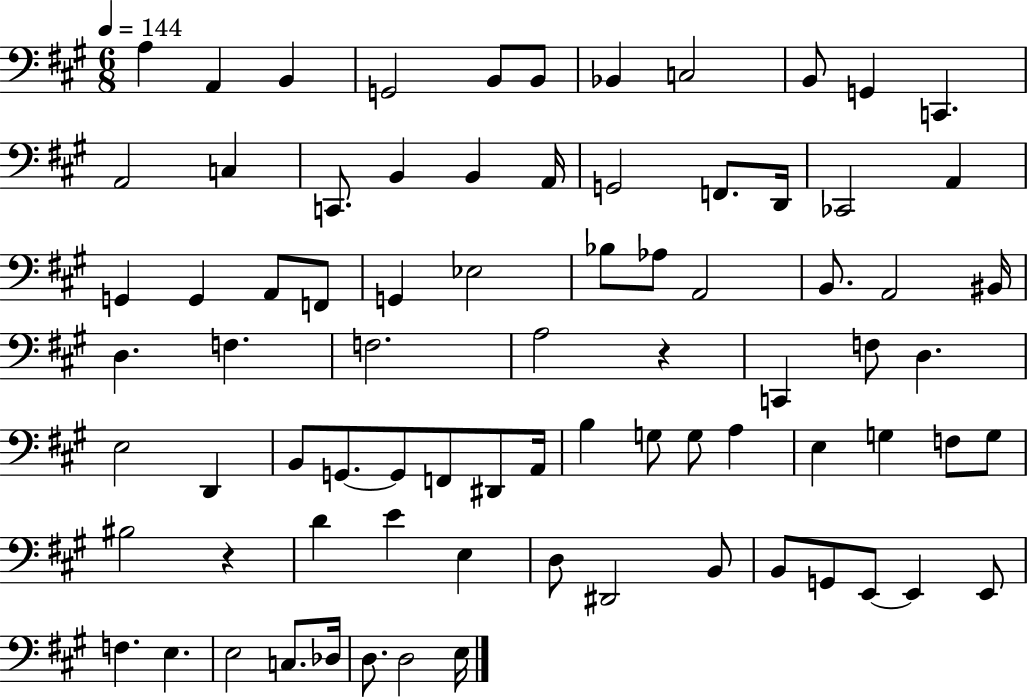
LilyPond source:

{
  \clef bass
  \numericTimeSignature
  \time 6/8
  \key a \major
  \tempo 4 = 144
  a4 a,4 b,4 | g,2 b,8 b,8 | bes,4 c2 | b,8 g,4 c,4. | \break a,2 c4 | c,8. b,4 b,4 a,16 | g,2 f,8. d,16 | ces,2 a,4 | \break g,4 g,4 a,8 f,8 | g,4 ees2 | bes8 aes8 a,2 | b,8. a,2 bis,16 | \break d4. f4. | f2. | a2 r4 | c,4 f8 d4. | \break e2 d,4 | b,8 g,8.~ g,8 f,8 dis,8 a,16 | b4 g8 g8 a4 | e4 g4 f8 g8 | \break bis2 r4 | d'4 e'4 e4 | d8 dis,2 b,8 | b,8 g,8 e,8~ e,4 e,8 | \break f4. e4. | e2 c8. des16 | d8. d2 e16 | \bar "|."
}